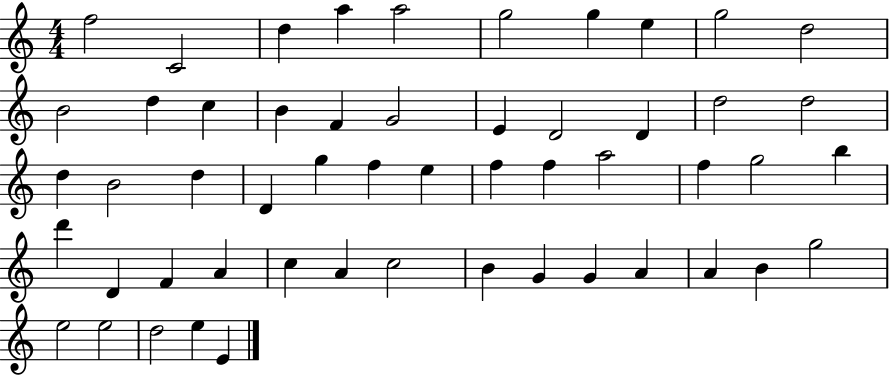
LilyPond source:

{
  \clef treble
  \numericTimeSignature
  \time 4/4
  \key c \major
  f''2 c'2 | d''4 a''4 a''2 | g''2 g''4 e''4 | g''2 d''2 | \break b'2 d''4 c''4 | b'4 f'4 g'2 | e'4 d'2 d'4 | d''2 d''2 | \break d''4 b'2 d''4 | d'4 g''4 f''4 e''4 | f''4 f''4 a''2 | f''4 g''2 b''4 | \break d'''4 d'4 f'4 a'4 | c''4 a'4 c''2 | b'4 g'4 g'4 a'4 | a'4 b'4 g''2 | \break e''2 e''2 | d''2 e''4 e'4 | \bar "|."
}